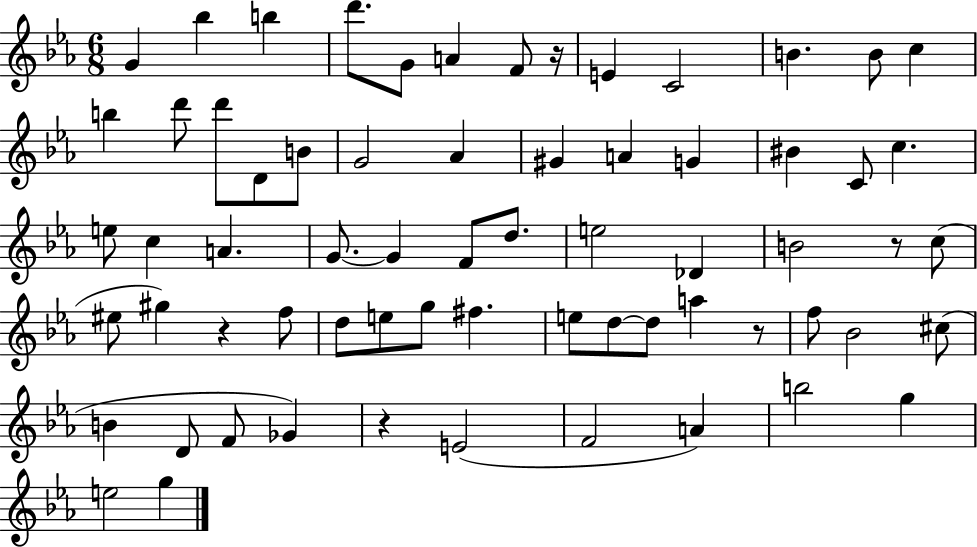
G4/q Bb5/q B5/q D6/e. G4/e A4/q F4/e R/s E4/q C4/h B4/q. B4/e C5/q B5/q D6/e D6/e D4/e B4/e G4/h Ab4/q G#4/q A4/q G4/q B#4/q C4/e C5/q. E5/e C5/q A4/q. G4/e. G4/q F4/e D5/e. E5/h Db4/q B4/h R/e C5/e E#5/e G#5/q R/q F5/e D5/e E5/e G5/e F#5/q. E5/e D5/e D5/e A5/q R/e F5/e Bb4/h C#5/e B4/q D4/e F4/e Gb4/q R/q E4/h F4/h A4/q B5/h G5/q E5/h G5/q